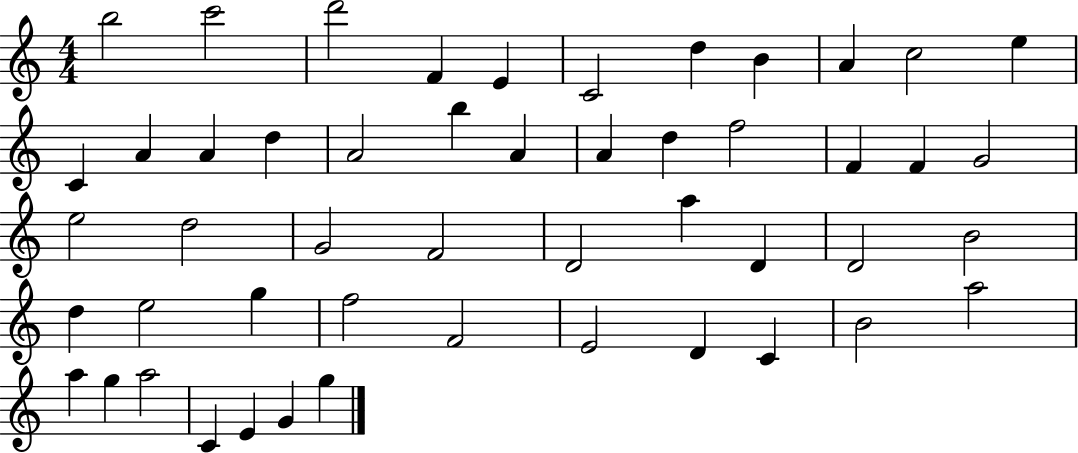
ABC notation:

X:1
T:
M:4/4
L:1/8
K:C
b4 c'4 | d'4 F2 E2 | C4 d2 B2 | A2 c4 e2 |
C2 A2 A2 d2 | A4 b2 A2 | A2 d2 f4 | F2 F2 G4 |
e4 d4 | G4 F4 | D4 a2 D2 | D4 B4 |
d2 e4 g2 | f4 F4 | E4 D2 C2 | B4 a4 |
a2 g2 a4 | C2 E2 G2 g2 |]